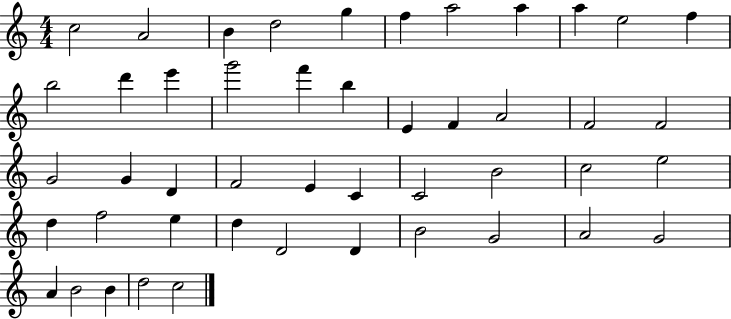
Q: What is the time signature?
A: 4/4